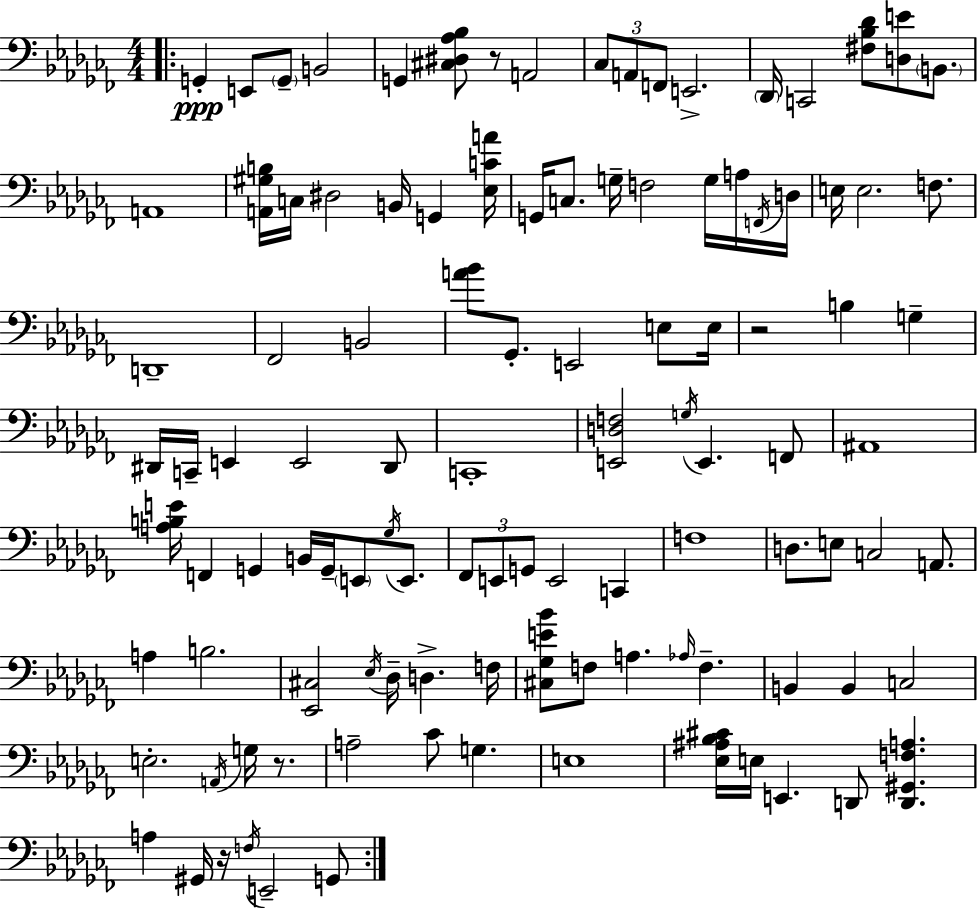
X:1
T:
M:4/4
L:1/8
K:Abm clef=bass
|: !ppp!.=G,,2 =E,, !tenuto!=G,, =B,,4 | =G,,2 [^C,^D,A,B,] z =A,,4 | (3C, =A,, =F,, !accent!=E,,6 | D,,/2 =C,,4 [^F,B,D] [=D,=E] =B,,3/2 |
=A,,8 | [=A,,^G,=B,]/2 =C,/2 ^D,4 =B,,/2 =G,,2 [E,=C=A]/2 | =G,,/2 =C,3/2 !tenuto!=G,/2 =F,4 =G,/2 =A,/2 {/=F,,/2} =D,/2 | =E,/2 =E,6 =F,3/2 |
!tenuto!=D,,8 | F,,4 =B,,4 | [=AB] .G,,3/2 =E,,4 =E, =E,/2 | z4 =B,2 !tenuto!=G,2 |
^D,,/2 !tenuto!=C,,/2 =E,,2 =E,,4 ^D,, | .=C,,8 | [=E,,=D,=F,]4 {/=G,/2} =E,,3 =F,, | ^A,,8 |
[=A,=B,=E]/2 =F,,2 =G,,2 =B,,/2 !tenuto!=G,,/2 =E,, {/_G,/2} =E,,3/2 | (3F,, =E,, =G,, =E,,4 =C,,2 | =F,8 | =D,3/2 =E, =C,4 =A,,3/2 |
=A,2 =B,6 | [E,,^C,]4 {/E,/2} !tenuto!D,/2 !accent!=D,3 =F,/2 | [^C,G,=EB] =F, =A,3 {_A,/2} !tenuto!=F,3 | =B,,2 =B,,2 =C,4 |
.=E,6 {/=A,,/2} =G,/2 z3/2 | !tenuto!=A,4 C =G,3 | =E,8 | [E,^A,B,^C]/2 =E,/2 =E,,3 =D,, [=D,,^G,,=F,=A,]3 |
=A,2 ^G,,/2 z/2 {/=F,/2} !tenuto!=E,,4 =G,, :|